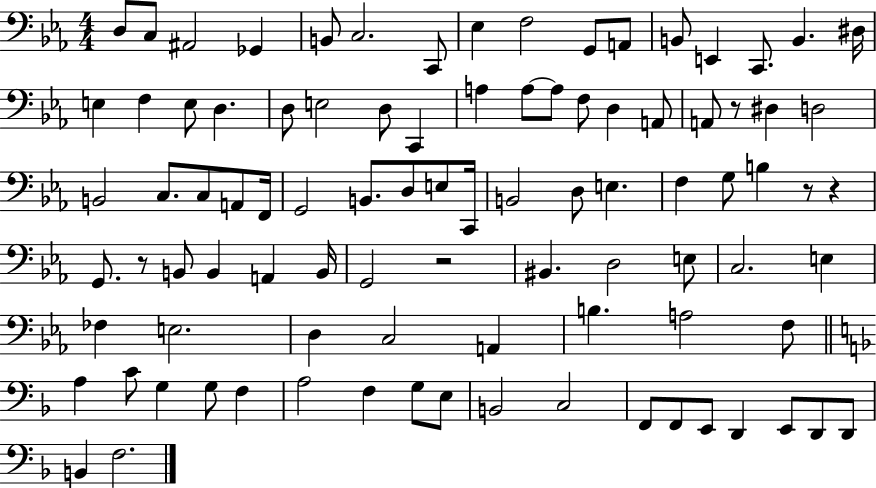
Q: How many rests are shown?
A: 5